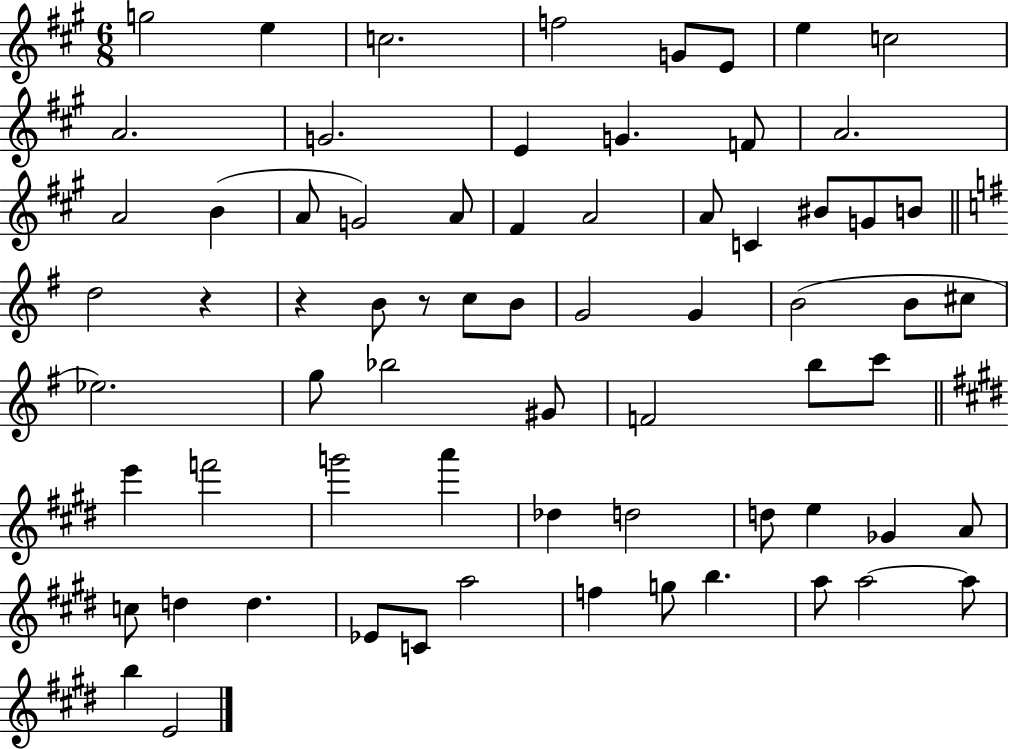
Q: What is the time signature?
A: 6/8